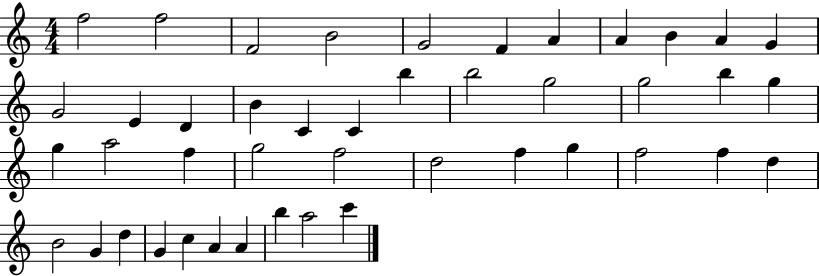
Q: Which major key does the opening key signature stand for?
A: C major